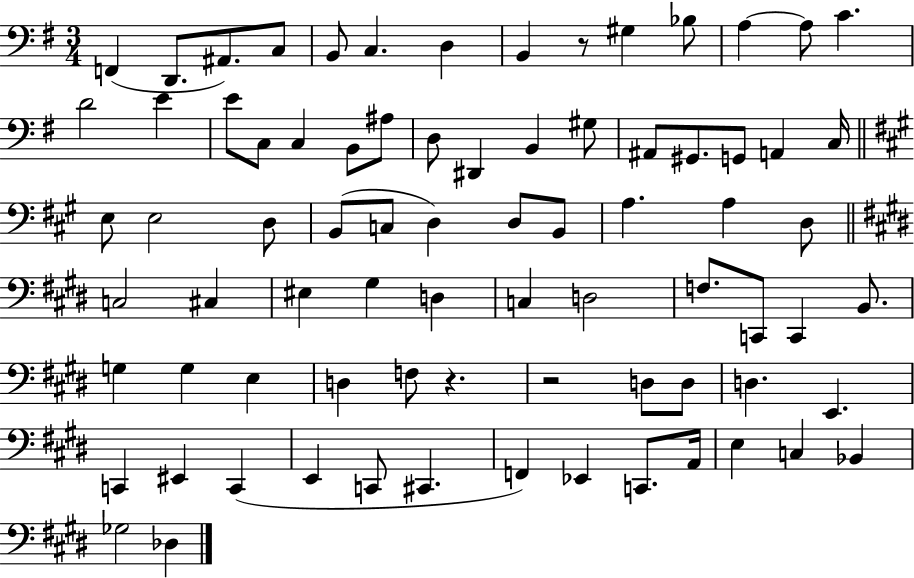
F2/q D2/e. A#2/e. C3/e B2/e C3/q. D3/q B2/q R/e G#3/q Bb3/e A3/q A3/e C4/q. D4/h E4/q E4/e C3/e C3/q B2/e A#3/e D3/e D#2/q B2/q G#3/e A#2/e G#2/e. G2/e A2/q C3/s E3/e E3/h D3/e B2/e C3/e D3/q D3/e B2/e A3/q. A3/q D3/e C3/h C#3/q E#3/q G#3/q D3/q C3/q D3/h F3/e. C2/e C2/q B2/e. G3/q G3/q E3/q D3/q F3/e R/q. R/h D3/e D3/e D3/q. E2/q. C2/q E#2/q C2/q E2/q C2/e C#2/q. F2/q Eb2/q C2/e. A2/s E3/q C3/q Bb2/q Gb3/h Db3/q